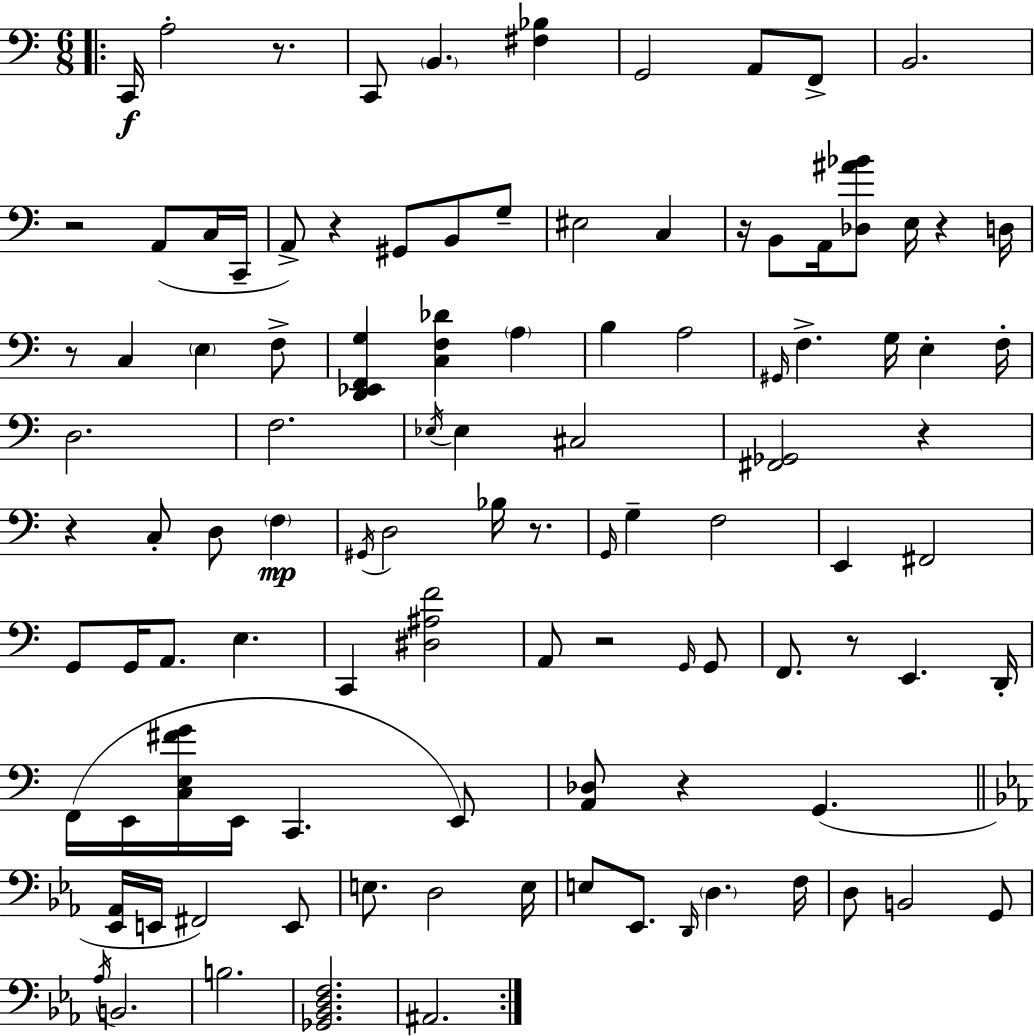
C2/s A3/h R/e. C2/e B2/q. [F#3,Bb3]/q G2/h A2/e F2/e B2/h. R/h A2/e C3/s C2/s A2/e R/q G#2/e B2/e G3/e E#3/h C3/q R/s B2/e A2/s [Db3,A#4,Bb4]/e E3/s R/q D3/s R/e C3/q E3/q F3/e [D2,Eb2,F2,G3]/q [C3,F3,Db4]/q A3/q B3/q A3/h {G#2/s} F3/q. G3/s E3/q F3/s D3/h. F3/h. {Eb3/s} Eb3/q C#3/h [F#2,Gb2]/h R/q R/q C3/e D3/e F3/q {G#2/s} D3/h Bb3/s R/e. {G2/s} G3/q F3/h E2/q F#2/h G2/e G2/s A2/e. E3/q. C2/q [D#3,A#3,F4]/h A2/e R/h {G2/s} G2/e F2/e. R/e E2/q. D2/s F2/s E2/s [C3,E3,F#4,G4]/s E2/s C2/q. E2/e [A2,Db3]/e R/q G2/q. [Eb2,Ab2]/s E2/s F#2/h E2/e E3/e. D3/h E3/s E3/e Eb2/e. {D2/s} D3/q. F3/s D3/e B2/h G2/e {Ab3/s} B2/h. B3/h. [Gb2,Bb2,D3,F3]/h. A#2/h.